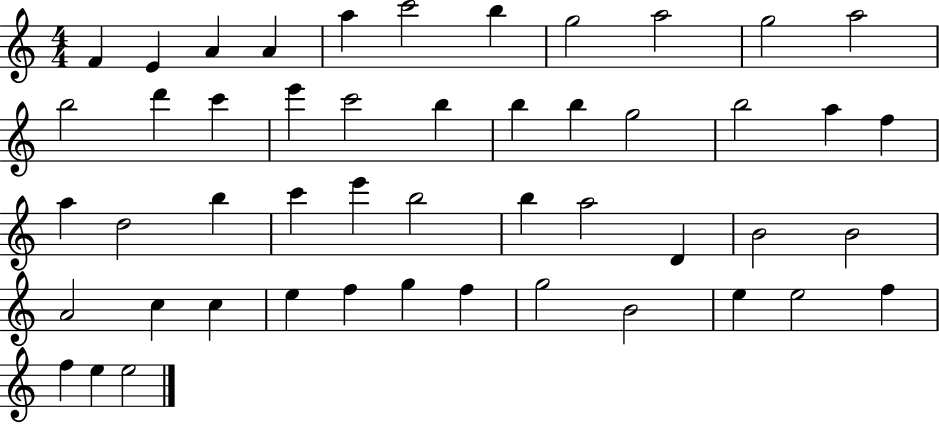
X:1
T:
M:4/4
L:1/8
K:C
F2 E2 A2 A2 | a2 c'4 b2 | g4 a4 | g4 a4 |
b4 d'2 c'2 | e'2 c'4 b2 | b2 b2 g4 | b4 a2 f2 |
a2 d4 b2 | c'2 e'2 b4 | b2 a4 D2 | B4 B4 |
A4 c2 c2 | e2 f2 g2 f2 | g4 B4 | e2 e4 f2 |
f2 e2 e4 |]